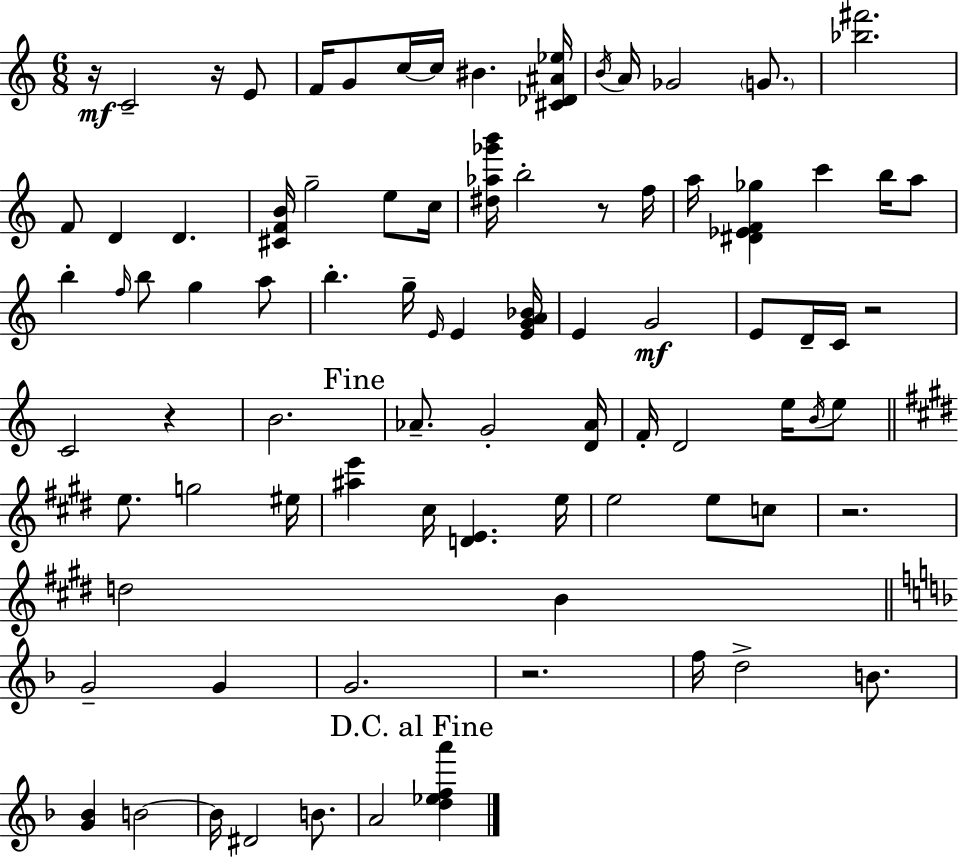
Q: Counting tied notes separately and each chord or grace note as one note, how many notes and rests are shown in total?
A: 85